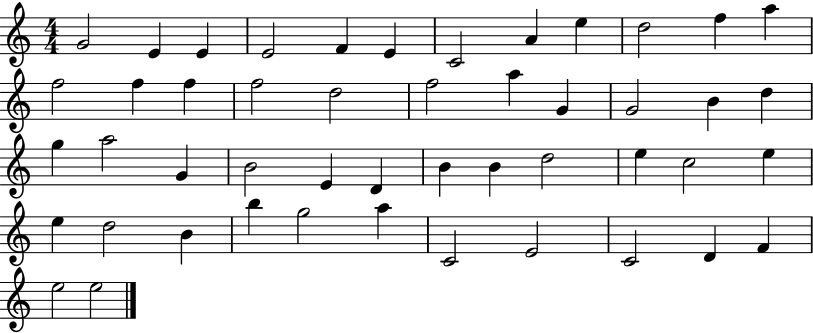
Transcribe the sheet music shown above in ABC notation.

X:1
T:
M:4/4
L:1/8
K:C
G4 E2 E2 | E4 F2 E2 | C4 A2 e2 | d4 f2 a2 |
f4 f2 f2 | f4 d4 | f4 a2 G2 | G4 B2 d2 |
g2 a4 G2 | B4 E2 D2 | B2 B2 d4 | e2 c4 e2 |
e2 d4 B2 | b2 g4 a2 | C4 E4 | C4 D2 F2 |
e4 e4 |]